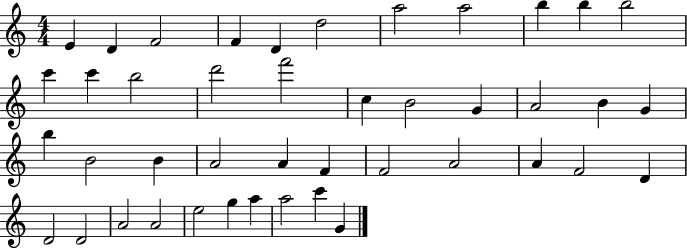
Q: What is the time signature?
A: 4/4